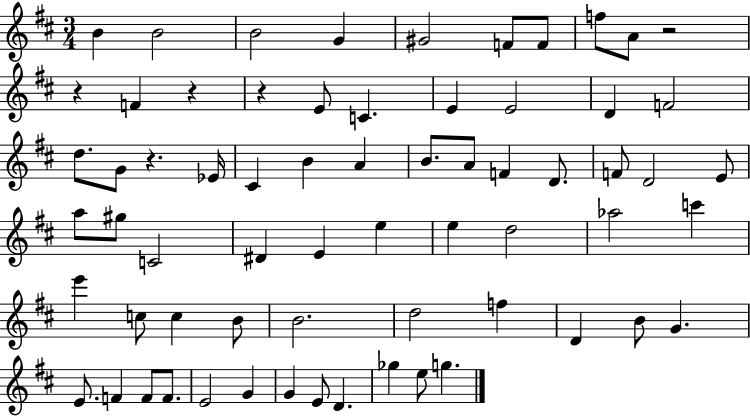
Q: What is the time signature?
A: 3/4